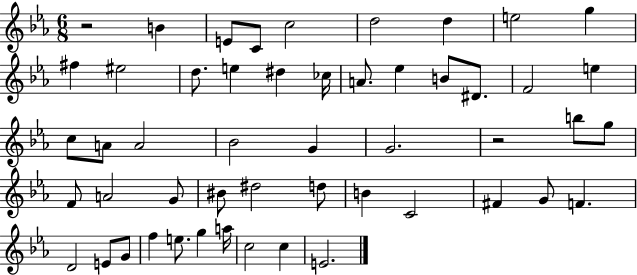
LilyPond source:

{
  \clef treble
  \numericTimeSignature
  \time 6/8
  \key ees \major
  r2 b'4 | e'8 c'8 c''2 | d''2 d''4 | e''2 g''4 | \break fis''4 eis''2 | d''8. e''4 dis''4 ces''16 | a'8. ees''4 b'8 dis'8. | f'2 e''4 | \break c''8 a'8 a'2 | bes'2 g'4 | g'2. | r2 b''8 g''8 | \break f'8 a'2 g'8 | bis'8 dis''2 d''8 | b'4 c'2 | fis'4 g'8 f'4. | \break d'2 e'8 g'8 | f''4 e''8. g''4 a''16 | c''2 c''4 | e'2. | \break \bar "|."
}